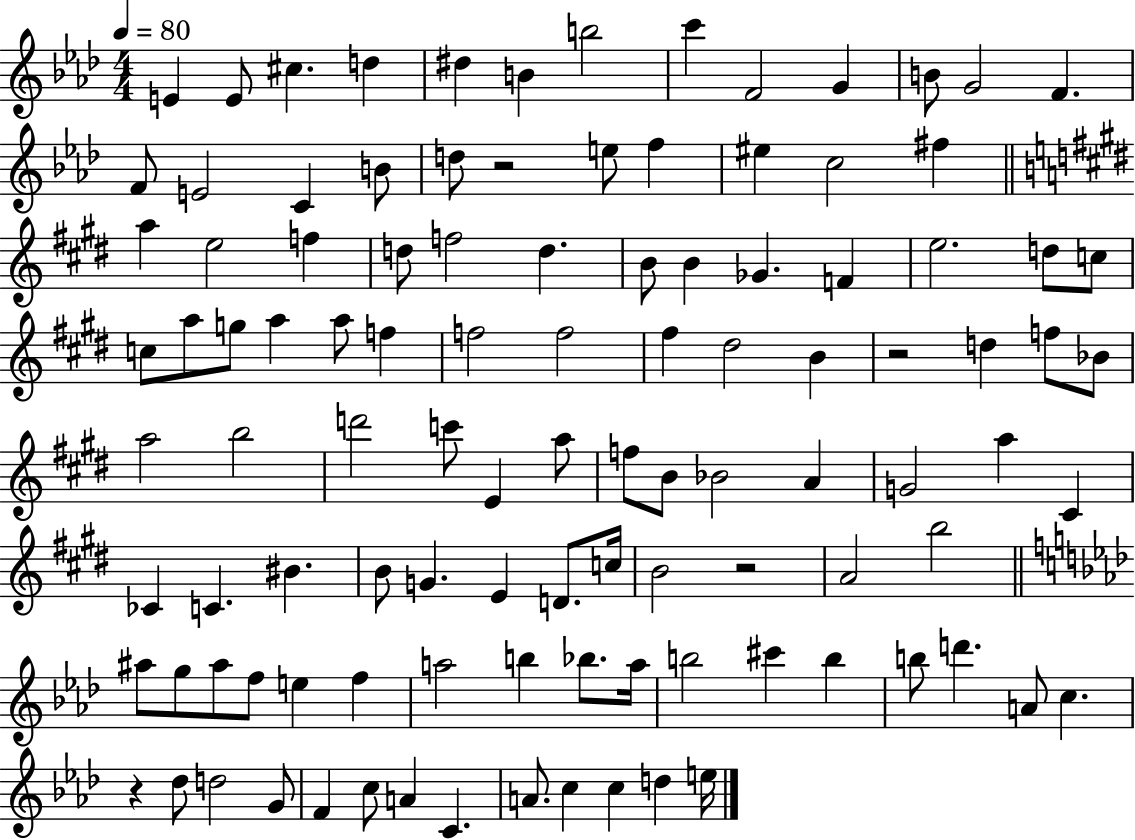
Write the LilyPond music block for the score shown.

{
  \clef treble
  \numericTimeSignature
  \time 4/4
  \key aes \major
  \tempo 4 = 80
  e'4 e'8 cis''4. d''4 | dis''4 b'4 b''2 | c'''4 f'2 g'4 | b'8 g'2 f'4. | \break f'8 e'2 c'4 b'8 | d''8 r2 e''8 f''4 | eis''4 c''2 fis''4 | \bar "||" \break \key e \major a''4 e''2 f''4 | d''8 f''2 d''4. | b'8 b'4 ges'4. f'4 | e''2. d''8 c''8 | \break c''8 a''8 g''8 a''4 a''8 f''4 | f''2 f''2 | fis''4 dis''2 b'4 | r2 d''4 f''8 bes'8 | \break a''2 b''2 | d'''2 c'''8 e'4 a''8 | f''8 b'8 bes'2 a'4 | g'2 a''4 cis'4 | \break ces'4 c'4. bis'4. | b'8 g'4. e'4 d'8. c''16 | b'2 r2 | a'2 b''2 | \break \bar "||" \break \key aes \major ais''8 g''8 ais''8 f''8 e''4 f''4 | a''2 b''4 bes''8. a''16 | b''2 cis'''4 b''4 | b''8 d'''4. a'8 c''4. | \break r4 des''8 d''2 g'8 | f'4 c''8 a'4 c'4. | a'8. c''4 c''4 d''4 e''16 | \bar "|."
}